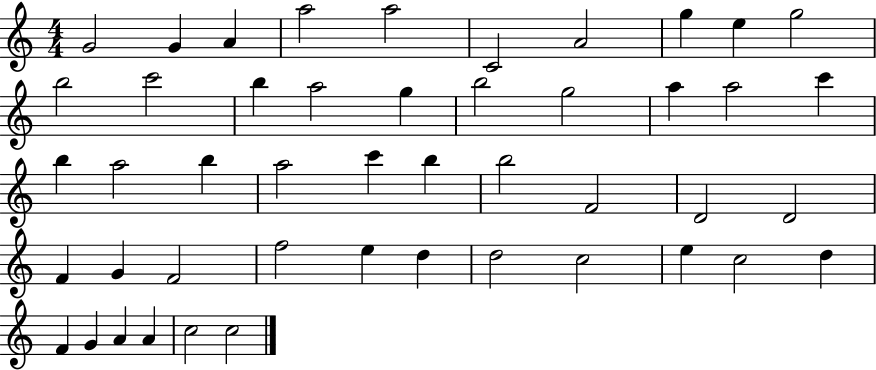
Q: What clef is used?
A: treble